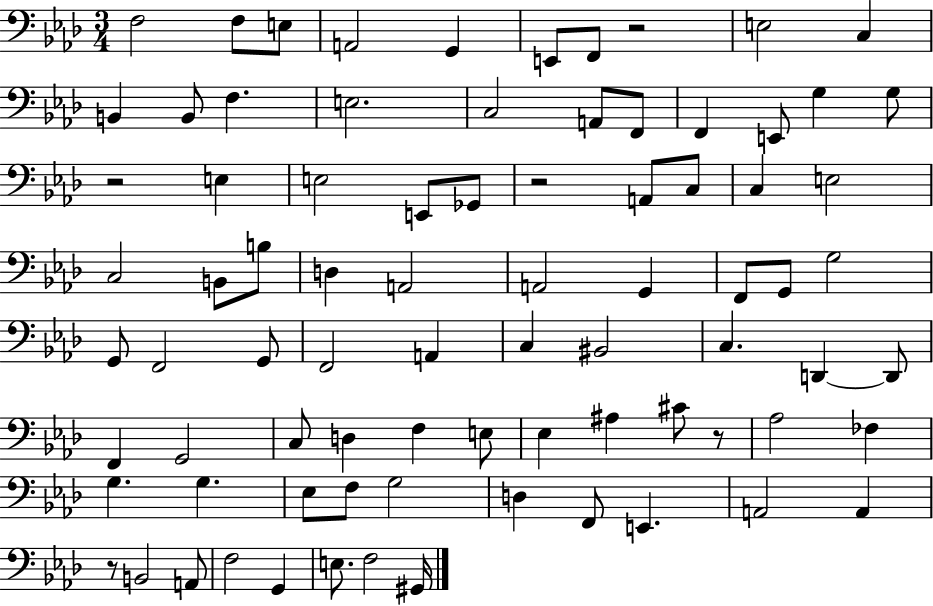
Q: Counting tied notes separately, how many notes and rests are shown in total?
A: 81